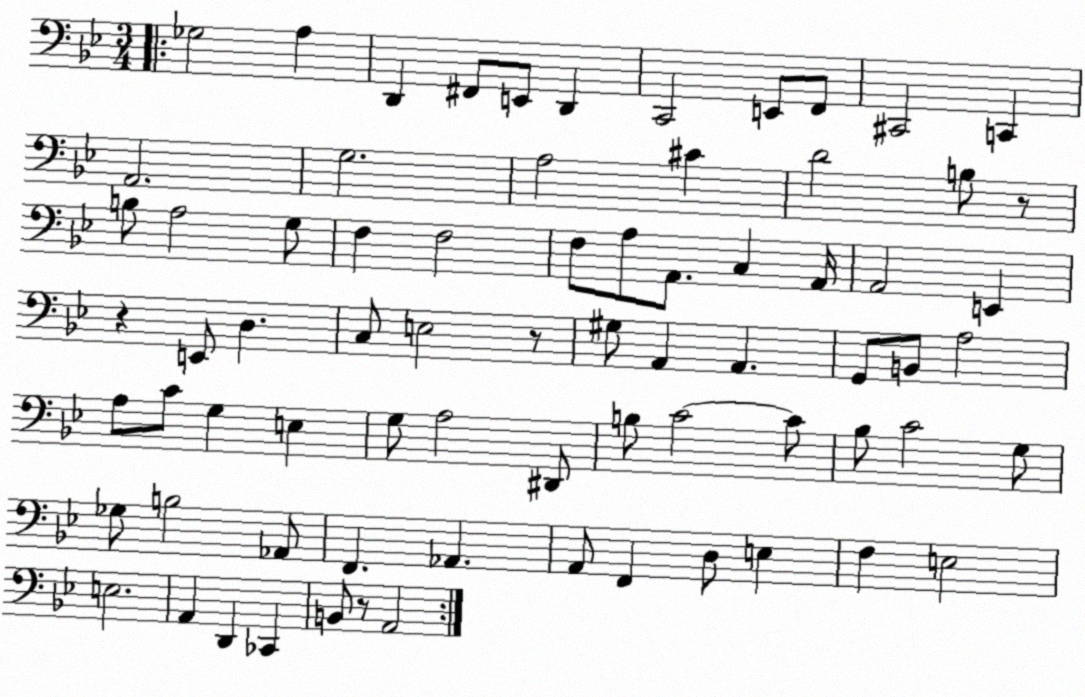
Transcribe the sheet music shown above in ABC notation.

X:1
T:
M:3/4
L:1/8
K:Bb clef=bass
|: _G,4 A,2 | D,,2 ^F,, =E,, D,,2 | C,,4 =E,, F,, | ^C,,4 =C,,2 |
A,,6 | G,6 | A,4 ^C2 | D4 =B, z |
=B, A,4 G, | F,2 F,4 | F, A, A,,3/2 C,2 A,,/2 | A,,4 =E,,2 |
z2 =E,, D,3 | C, =E,4 z | ^G, A,,2 A,,3 | G,, =B,, A,4 |
A, C G,2 =E,2 | G, A,4 ^D,, | =B, C4- C | B, C4 G, |
_G, =B,4 _A,, | F,,3 _A,,3 | A,, F,,2 D, =E,2 | F,2 =E,4 |
=E,6 | A,,2 D,,2 _C,,2 | =B,, z A,,4 :|